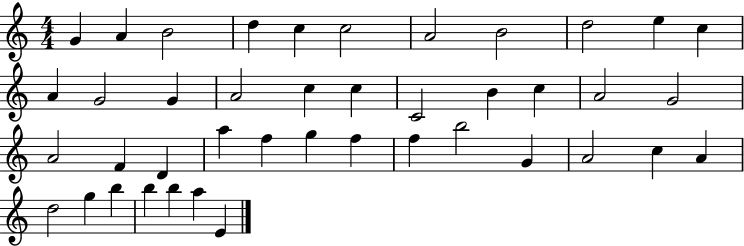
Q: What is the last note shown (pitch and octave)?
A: E4